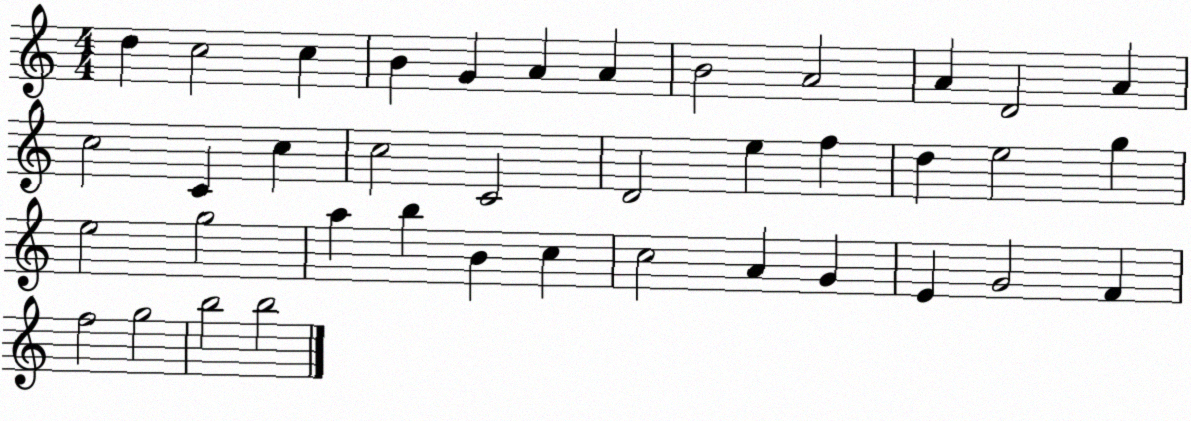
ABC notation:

X:1
T:
M:4/4
L:1/8
K:C
d2 c4 c2 | B2 G2 A2 A2 | B4 A4 | A2 D4 A2 |
c4 C2 c2 | c4 C4 | D4 e2 f2 | d2 e4 g2 |
e4 g4 | a2 b2 B2 c2 | c4 A2 G2 | E2 G4 F2 |
f4 g4 | b4 b4 |]